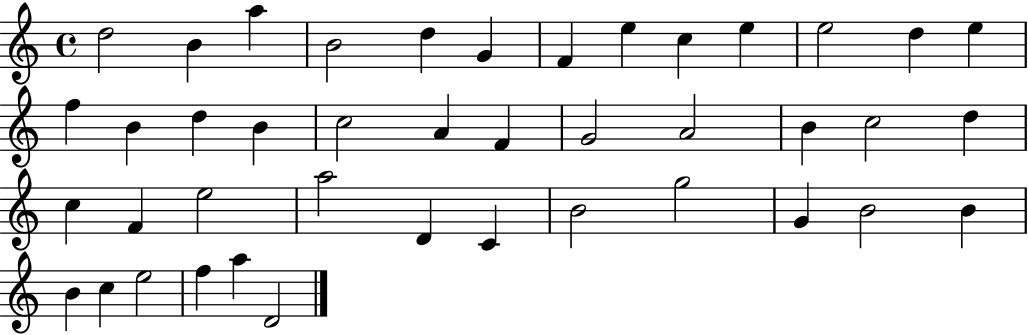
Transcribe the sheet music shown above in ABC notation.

X:1
T:
M:C
L:1/8
K:C
d4 B2 a2 | B4 d2 G2 | F2 e2 c2 e2 | e4 d2 e2 |
f2 B2 d2 B2 | c4 A2 F2 | G4 A4 | B2 c4 d2 |
c2 F2 e4 | a4 D2 C2 | B4 g4 | G2 B4 B2 |
B2 c2 e4 | f2 a2 D4 |]